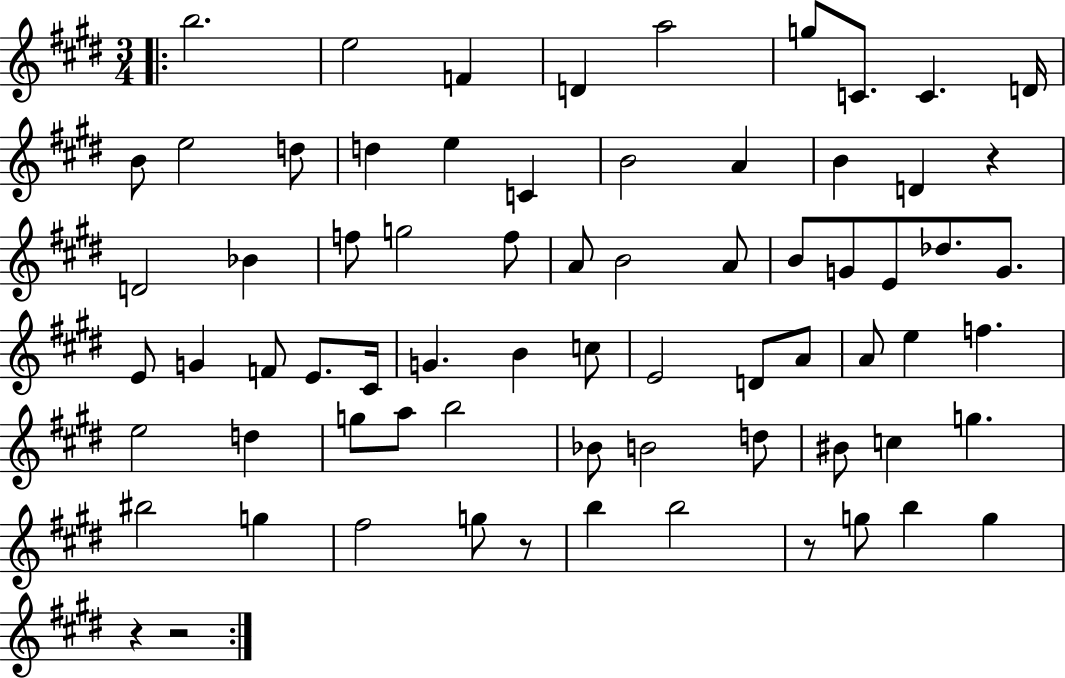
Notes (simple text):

B5/h. E5/h F4/q D4/q A5/h G5/e C4/e. C4/q. D4/s B4/e E5/h D5/e D5/q E5/q C4/q B4/h A4/q B4/q D4/q R/q D4/h Bb4/q F5/e G5/h F5/e A4/e B4/h A4/e B4/e G4/e E4/e Db5/e. G4/e. E4/e G4/q F4/e E4/e. C#4/s G4/q. B4/q C5/e E4/h D4/e A4/e A4/e E5/q F5/q. E5/h D5/q G5/e A5/e B5/h Bb4/e B4/h D5/e B#4/e C5/q G5/q. B#5/h G5/q F#5/h G5/e R/e B5/q B5/h R/e G5/e B5/q G5/q R/q R/h